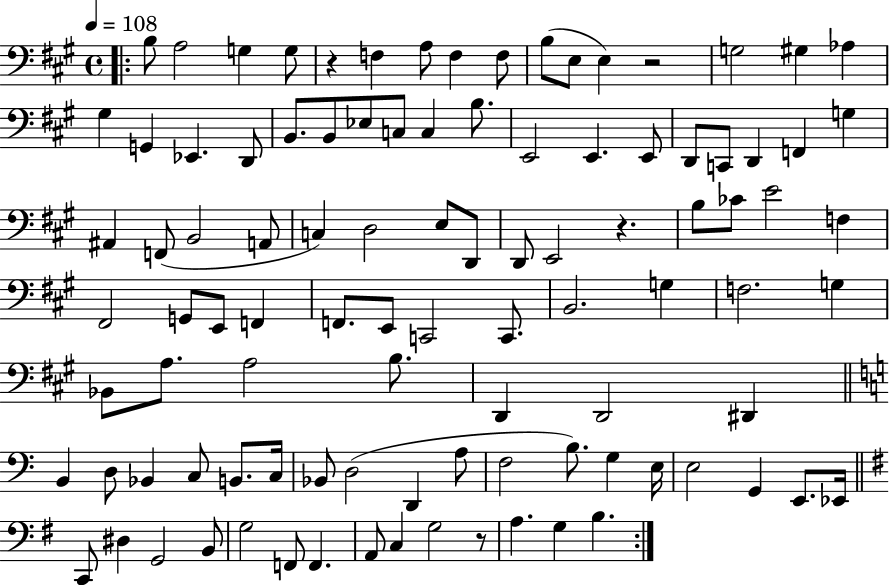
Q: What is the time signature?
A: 4/4